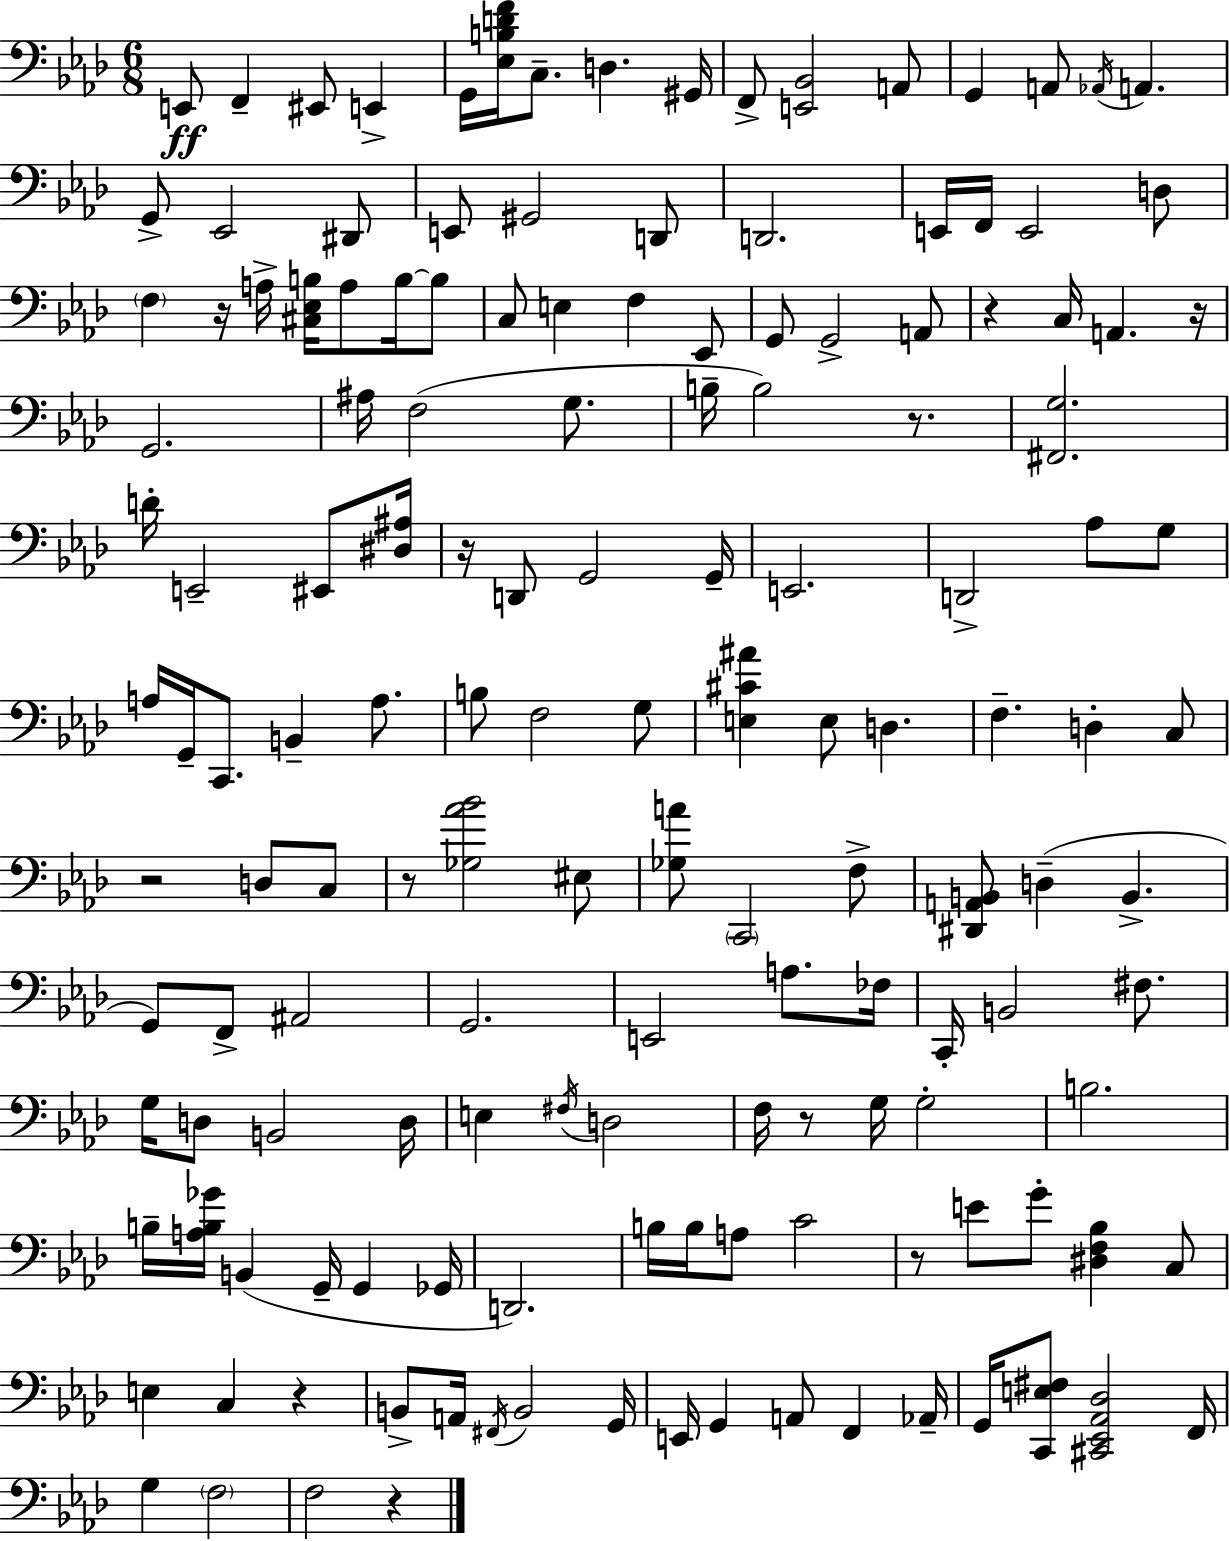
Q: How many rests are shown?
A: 11